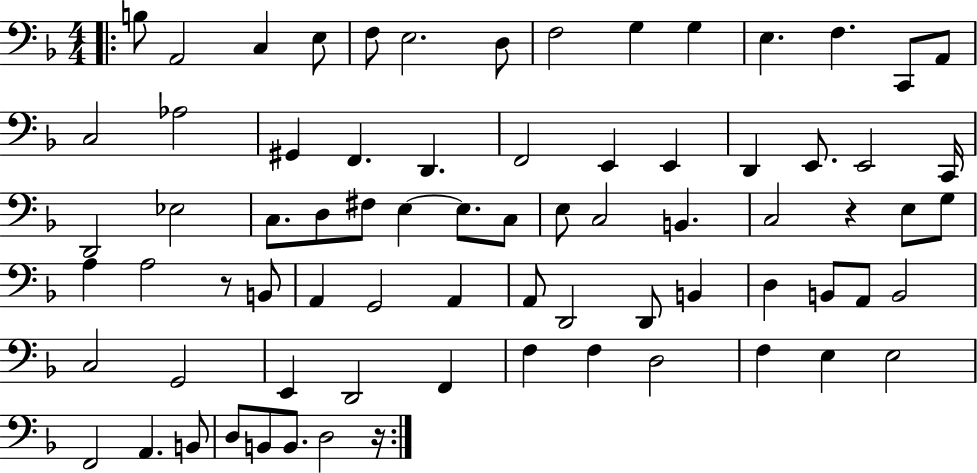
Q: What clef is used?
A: bass